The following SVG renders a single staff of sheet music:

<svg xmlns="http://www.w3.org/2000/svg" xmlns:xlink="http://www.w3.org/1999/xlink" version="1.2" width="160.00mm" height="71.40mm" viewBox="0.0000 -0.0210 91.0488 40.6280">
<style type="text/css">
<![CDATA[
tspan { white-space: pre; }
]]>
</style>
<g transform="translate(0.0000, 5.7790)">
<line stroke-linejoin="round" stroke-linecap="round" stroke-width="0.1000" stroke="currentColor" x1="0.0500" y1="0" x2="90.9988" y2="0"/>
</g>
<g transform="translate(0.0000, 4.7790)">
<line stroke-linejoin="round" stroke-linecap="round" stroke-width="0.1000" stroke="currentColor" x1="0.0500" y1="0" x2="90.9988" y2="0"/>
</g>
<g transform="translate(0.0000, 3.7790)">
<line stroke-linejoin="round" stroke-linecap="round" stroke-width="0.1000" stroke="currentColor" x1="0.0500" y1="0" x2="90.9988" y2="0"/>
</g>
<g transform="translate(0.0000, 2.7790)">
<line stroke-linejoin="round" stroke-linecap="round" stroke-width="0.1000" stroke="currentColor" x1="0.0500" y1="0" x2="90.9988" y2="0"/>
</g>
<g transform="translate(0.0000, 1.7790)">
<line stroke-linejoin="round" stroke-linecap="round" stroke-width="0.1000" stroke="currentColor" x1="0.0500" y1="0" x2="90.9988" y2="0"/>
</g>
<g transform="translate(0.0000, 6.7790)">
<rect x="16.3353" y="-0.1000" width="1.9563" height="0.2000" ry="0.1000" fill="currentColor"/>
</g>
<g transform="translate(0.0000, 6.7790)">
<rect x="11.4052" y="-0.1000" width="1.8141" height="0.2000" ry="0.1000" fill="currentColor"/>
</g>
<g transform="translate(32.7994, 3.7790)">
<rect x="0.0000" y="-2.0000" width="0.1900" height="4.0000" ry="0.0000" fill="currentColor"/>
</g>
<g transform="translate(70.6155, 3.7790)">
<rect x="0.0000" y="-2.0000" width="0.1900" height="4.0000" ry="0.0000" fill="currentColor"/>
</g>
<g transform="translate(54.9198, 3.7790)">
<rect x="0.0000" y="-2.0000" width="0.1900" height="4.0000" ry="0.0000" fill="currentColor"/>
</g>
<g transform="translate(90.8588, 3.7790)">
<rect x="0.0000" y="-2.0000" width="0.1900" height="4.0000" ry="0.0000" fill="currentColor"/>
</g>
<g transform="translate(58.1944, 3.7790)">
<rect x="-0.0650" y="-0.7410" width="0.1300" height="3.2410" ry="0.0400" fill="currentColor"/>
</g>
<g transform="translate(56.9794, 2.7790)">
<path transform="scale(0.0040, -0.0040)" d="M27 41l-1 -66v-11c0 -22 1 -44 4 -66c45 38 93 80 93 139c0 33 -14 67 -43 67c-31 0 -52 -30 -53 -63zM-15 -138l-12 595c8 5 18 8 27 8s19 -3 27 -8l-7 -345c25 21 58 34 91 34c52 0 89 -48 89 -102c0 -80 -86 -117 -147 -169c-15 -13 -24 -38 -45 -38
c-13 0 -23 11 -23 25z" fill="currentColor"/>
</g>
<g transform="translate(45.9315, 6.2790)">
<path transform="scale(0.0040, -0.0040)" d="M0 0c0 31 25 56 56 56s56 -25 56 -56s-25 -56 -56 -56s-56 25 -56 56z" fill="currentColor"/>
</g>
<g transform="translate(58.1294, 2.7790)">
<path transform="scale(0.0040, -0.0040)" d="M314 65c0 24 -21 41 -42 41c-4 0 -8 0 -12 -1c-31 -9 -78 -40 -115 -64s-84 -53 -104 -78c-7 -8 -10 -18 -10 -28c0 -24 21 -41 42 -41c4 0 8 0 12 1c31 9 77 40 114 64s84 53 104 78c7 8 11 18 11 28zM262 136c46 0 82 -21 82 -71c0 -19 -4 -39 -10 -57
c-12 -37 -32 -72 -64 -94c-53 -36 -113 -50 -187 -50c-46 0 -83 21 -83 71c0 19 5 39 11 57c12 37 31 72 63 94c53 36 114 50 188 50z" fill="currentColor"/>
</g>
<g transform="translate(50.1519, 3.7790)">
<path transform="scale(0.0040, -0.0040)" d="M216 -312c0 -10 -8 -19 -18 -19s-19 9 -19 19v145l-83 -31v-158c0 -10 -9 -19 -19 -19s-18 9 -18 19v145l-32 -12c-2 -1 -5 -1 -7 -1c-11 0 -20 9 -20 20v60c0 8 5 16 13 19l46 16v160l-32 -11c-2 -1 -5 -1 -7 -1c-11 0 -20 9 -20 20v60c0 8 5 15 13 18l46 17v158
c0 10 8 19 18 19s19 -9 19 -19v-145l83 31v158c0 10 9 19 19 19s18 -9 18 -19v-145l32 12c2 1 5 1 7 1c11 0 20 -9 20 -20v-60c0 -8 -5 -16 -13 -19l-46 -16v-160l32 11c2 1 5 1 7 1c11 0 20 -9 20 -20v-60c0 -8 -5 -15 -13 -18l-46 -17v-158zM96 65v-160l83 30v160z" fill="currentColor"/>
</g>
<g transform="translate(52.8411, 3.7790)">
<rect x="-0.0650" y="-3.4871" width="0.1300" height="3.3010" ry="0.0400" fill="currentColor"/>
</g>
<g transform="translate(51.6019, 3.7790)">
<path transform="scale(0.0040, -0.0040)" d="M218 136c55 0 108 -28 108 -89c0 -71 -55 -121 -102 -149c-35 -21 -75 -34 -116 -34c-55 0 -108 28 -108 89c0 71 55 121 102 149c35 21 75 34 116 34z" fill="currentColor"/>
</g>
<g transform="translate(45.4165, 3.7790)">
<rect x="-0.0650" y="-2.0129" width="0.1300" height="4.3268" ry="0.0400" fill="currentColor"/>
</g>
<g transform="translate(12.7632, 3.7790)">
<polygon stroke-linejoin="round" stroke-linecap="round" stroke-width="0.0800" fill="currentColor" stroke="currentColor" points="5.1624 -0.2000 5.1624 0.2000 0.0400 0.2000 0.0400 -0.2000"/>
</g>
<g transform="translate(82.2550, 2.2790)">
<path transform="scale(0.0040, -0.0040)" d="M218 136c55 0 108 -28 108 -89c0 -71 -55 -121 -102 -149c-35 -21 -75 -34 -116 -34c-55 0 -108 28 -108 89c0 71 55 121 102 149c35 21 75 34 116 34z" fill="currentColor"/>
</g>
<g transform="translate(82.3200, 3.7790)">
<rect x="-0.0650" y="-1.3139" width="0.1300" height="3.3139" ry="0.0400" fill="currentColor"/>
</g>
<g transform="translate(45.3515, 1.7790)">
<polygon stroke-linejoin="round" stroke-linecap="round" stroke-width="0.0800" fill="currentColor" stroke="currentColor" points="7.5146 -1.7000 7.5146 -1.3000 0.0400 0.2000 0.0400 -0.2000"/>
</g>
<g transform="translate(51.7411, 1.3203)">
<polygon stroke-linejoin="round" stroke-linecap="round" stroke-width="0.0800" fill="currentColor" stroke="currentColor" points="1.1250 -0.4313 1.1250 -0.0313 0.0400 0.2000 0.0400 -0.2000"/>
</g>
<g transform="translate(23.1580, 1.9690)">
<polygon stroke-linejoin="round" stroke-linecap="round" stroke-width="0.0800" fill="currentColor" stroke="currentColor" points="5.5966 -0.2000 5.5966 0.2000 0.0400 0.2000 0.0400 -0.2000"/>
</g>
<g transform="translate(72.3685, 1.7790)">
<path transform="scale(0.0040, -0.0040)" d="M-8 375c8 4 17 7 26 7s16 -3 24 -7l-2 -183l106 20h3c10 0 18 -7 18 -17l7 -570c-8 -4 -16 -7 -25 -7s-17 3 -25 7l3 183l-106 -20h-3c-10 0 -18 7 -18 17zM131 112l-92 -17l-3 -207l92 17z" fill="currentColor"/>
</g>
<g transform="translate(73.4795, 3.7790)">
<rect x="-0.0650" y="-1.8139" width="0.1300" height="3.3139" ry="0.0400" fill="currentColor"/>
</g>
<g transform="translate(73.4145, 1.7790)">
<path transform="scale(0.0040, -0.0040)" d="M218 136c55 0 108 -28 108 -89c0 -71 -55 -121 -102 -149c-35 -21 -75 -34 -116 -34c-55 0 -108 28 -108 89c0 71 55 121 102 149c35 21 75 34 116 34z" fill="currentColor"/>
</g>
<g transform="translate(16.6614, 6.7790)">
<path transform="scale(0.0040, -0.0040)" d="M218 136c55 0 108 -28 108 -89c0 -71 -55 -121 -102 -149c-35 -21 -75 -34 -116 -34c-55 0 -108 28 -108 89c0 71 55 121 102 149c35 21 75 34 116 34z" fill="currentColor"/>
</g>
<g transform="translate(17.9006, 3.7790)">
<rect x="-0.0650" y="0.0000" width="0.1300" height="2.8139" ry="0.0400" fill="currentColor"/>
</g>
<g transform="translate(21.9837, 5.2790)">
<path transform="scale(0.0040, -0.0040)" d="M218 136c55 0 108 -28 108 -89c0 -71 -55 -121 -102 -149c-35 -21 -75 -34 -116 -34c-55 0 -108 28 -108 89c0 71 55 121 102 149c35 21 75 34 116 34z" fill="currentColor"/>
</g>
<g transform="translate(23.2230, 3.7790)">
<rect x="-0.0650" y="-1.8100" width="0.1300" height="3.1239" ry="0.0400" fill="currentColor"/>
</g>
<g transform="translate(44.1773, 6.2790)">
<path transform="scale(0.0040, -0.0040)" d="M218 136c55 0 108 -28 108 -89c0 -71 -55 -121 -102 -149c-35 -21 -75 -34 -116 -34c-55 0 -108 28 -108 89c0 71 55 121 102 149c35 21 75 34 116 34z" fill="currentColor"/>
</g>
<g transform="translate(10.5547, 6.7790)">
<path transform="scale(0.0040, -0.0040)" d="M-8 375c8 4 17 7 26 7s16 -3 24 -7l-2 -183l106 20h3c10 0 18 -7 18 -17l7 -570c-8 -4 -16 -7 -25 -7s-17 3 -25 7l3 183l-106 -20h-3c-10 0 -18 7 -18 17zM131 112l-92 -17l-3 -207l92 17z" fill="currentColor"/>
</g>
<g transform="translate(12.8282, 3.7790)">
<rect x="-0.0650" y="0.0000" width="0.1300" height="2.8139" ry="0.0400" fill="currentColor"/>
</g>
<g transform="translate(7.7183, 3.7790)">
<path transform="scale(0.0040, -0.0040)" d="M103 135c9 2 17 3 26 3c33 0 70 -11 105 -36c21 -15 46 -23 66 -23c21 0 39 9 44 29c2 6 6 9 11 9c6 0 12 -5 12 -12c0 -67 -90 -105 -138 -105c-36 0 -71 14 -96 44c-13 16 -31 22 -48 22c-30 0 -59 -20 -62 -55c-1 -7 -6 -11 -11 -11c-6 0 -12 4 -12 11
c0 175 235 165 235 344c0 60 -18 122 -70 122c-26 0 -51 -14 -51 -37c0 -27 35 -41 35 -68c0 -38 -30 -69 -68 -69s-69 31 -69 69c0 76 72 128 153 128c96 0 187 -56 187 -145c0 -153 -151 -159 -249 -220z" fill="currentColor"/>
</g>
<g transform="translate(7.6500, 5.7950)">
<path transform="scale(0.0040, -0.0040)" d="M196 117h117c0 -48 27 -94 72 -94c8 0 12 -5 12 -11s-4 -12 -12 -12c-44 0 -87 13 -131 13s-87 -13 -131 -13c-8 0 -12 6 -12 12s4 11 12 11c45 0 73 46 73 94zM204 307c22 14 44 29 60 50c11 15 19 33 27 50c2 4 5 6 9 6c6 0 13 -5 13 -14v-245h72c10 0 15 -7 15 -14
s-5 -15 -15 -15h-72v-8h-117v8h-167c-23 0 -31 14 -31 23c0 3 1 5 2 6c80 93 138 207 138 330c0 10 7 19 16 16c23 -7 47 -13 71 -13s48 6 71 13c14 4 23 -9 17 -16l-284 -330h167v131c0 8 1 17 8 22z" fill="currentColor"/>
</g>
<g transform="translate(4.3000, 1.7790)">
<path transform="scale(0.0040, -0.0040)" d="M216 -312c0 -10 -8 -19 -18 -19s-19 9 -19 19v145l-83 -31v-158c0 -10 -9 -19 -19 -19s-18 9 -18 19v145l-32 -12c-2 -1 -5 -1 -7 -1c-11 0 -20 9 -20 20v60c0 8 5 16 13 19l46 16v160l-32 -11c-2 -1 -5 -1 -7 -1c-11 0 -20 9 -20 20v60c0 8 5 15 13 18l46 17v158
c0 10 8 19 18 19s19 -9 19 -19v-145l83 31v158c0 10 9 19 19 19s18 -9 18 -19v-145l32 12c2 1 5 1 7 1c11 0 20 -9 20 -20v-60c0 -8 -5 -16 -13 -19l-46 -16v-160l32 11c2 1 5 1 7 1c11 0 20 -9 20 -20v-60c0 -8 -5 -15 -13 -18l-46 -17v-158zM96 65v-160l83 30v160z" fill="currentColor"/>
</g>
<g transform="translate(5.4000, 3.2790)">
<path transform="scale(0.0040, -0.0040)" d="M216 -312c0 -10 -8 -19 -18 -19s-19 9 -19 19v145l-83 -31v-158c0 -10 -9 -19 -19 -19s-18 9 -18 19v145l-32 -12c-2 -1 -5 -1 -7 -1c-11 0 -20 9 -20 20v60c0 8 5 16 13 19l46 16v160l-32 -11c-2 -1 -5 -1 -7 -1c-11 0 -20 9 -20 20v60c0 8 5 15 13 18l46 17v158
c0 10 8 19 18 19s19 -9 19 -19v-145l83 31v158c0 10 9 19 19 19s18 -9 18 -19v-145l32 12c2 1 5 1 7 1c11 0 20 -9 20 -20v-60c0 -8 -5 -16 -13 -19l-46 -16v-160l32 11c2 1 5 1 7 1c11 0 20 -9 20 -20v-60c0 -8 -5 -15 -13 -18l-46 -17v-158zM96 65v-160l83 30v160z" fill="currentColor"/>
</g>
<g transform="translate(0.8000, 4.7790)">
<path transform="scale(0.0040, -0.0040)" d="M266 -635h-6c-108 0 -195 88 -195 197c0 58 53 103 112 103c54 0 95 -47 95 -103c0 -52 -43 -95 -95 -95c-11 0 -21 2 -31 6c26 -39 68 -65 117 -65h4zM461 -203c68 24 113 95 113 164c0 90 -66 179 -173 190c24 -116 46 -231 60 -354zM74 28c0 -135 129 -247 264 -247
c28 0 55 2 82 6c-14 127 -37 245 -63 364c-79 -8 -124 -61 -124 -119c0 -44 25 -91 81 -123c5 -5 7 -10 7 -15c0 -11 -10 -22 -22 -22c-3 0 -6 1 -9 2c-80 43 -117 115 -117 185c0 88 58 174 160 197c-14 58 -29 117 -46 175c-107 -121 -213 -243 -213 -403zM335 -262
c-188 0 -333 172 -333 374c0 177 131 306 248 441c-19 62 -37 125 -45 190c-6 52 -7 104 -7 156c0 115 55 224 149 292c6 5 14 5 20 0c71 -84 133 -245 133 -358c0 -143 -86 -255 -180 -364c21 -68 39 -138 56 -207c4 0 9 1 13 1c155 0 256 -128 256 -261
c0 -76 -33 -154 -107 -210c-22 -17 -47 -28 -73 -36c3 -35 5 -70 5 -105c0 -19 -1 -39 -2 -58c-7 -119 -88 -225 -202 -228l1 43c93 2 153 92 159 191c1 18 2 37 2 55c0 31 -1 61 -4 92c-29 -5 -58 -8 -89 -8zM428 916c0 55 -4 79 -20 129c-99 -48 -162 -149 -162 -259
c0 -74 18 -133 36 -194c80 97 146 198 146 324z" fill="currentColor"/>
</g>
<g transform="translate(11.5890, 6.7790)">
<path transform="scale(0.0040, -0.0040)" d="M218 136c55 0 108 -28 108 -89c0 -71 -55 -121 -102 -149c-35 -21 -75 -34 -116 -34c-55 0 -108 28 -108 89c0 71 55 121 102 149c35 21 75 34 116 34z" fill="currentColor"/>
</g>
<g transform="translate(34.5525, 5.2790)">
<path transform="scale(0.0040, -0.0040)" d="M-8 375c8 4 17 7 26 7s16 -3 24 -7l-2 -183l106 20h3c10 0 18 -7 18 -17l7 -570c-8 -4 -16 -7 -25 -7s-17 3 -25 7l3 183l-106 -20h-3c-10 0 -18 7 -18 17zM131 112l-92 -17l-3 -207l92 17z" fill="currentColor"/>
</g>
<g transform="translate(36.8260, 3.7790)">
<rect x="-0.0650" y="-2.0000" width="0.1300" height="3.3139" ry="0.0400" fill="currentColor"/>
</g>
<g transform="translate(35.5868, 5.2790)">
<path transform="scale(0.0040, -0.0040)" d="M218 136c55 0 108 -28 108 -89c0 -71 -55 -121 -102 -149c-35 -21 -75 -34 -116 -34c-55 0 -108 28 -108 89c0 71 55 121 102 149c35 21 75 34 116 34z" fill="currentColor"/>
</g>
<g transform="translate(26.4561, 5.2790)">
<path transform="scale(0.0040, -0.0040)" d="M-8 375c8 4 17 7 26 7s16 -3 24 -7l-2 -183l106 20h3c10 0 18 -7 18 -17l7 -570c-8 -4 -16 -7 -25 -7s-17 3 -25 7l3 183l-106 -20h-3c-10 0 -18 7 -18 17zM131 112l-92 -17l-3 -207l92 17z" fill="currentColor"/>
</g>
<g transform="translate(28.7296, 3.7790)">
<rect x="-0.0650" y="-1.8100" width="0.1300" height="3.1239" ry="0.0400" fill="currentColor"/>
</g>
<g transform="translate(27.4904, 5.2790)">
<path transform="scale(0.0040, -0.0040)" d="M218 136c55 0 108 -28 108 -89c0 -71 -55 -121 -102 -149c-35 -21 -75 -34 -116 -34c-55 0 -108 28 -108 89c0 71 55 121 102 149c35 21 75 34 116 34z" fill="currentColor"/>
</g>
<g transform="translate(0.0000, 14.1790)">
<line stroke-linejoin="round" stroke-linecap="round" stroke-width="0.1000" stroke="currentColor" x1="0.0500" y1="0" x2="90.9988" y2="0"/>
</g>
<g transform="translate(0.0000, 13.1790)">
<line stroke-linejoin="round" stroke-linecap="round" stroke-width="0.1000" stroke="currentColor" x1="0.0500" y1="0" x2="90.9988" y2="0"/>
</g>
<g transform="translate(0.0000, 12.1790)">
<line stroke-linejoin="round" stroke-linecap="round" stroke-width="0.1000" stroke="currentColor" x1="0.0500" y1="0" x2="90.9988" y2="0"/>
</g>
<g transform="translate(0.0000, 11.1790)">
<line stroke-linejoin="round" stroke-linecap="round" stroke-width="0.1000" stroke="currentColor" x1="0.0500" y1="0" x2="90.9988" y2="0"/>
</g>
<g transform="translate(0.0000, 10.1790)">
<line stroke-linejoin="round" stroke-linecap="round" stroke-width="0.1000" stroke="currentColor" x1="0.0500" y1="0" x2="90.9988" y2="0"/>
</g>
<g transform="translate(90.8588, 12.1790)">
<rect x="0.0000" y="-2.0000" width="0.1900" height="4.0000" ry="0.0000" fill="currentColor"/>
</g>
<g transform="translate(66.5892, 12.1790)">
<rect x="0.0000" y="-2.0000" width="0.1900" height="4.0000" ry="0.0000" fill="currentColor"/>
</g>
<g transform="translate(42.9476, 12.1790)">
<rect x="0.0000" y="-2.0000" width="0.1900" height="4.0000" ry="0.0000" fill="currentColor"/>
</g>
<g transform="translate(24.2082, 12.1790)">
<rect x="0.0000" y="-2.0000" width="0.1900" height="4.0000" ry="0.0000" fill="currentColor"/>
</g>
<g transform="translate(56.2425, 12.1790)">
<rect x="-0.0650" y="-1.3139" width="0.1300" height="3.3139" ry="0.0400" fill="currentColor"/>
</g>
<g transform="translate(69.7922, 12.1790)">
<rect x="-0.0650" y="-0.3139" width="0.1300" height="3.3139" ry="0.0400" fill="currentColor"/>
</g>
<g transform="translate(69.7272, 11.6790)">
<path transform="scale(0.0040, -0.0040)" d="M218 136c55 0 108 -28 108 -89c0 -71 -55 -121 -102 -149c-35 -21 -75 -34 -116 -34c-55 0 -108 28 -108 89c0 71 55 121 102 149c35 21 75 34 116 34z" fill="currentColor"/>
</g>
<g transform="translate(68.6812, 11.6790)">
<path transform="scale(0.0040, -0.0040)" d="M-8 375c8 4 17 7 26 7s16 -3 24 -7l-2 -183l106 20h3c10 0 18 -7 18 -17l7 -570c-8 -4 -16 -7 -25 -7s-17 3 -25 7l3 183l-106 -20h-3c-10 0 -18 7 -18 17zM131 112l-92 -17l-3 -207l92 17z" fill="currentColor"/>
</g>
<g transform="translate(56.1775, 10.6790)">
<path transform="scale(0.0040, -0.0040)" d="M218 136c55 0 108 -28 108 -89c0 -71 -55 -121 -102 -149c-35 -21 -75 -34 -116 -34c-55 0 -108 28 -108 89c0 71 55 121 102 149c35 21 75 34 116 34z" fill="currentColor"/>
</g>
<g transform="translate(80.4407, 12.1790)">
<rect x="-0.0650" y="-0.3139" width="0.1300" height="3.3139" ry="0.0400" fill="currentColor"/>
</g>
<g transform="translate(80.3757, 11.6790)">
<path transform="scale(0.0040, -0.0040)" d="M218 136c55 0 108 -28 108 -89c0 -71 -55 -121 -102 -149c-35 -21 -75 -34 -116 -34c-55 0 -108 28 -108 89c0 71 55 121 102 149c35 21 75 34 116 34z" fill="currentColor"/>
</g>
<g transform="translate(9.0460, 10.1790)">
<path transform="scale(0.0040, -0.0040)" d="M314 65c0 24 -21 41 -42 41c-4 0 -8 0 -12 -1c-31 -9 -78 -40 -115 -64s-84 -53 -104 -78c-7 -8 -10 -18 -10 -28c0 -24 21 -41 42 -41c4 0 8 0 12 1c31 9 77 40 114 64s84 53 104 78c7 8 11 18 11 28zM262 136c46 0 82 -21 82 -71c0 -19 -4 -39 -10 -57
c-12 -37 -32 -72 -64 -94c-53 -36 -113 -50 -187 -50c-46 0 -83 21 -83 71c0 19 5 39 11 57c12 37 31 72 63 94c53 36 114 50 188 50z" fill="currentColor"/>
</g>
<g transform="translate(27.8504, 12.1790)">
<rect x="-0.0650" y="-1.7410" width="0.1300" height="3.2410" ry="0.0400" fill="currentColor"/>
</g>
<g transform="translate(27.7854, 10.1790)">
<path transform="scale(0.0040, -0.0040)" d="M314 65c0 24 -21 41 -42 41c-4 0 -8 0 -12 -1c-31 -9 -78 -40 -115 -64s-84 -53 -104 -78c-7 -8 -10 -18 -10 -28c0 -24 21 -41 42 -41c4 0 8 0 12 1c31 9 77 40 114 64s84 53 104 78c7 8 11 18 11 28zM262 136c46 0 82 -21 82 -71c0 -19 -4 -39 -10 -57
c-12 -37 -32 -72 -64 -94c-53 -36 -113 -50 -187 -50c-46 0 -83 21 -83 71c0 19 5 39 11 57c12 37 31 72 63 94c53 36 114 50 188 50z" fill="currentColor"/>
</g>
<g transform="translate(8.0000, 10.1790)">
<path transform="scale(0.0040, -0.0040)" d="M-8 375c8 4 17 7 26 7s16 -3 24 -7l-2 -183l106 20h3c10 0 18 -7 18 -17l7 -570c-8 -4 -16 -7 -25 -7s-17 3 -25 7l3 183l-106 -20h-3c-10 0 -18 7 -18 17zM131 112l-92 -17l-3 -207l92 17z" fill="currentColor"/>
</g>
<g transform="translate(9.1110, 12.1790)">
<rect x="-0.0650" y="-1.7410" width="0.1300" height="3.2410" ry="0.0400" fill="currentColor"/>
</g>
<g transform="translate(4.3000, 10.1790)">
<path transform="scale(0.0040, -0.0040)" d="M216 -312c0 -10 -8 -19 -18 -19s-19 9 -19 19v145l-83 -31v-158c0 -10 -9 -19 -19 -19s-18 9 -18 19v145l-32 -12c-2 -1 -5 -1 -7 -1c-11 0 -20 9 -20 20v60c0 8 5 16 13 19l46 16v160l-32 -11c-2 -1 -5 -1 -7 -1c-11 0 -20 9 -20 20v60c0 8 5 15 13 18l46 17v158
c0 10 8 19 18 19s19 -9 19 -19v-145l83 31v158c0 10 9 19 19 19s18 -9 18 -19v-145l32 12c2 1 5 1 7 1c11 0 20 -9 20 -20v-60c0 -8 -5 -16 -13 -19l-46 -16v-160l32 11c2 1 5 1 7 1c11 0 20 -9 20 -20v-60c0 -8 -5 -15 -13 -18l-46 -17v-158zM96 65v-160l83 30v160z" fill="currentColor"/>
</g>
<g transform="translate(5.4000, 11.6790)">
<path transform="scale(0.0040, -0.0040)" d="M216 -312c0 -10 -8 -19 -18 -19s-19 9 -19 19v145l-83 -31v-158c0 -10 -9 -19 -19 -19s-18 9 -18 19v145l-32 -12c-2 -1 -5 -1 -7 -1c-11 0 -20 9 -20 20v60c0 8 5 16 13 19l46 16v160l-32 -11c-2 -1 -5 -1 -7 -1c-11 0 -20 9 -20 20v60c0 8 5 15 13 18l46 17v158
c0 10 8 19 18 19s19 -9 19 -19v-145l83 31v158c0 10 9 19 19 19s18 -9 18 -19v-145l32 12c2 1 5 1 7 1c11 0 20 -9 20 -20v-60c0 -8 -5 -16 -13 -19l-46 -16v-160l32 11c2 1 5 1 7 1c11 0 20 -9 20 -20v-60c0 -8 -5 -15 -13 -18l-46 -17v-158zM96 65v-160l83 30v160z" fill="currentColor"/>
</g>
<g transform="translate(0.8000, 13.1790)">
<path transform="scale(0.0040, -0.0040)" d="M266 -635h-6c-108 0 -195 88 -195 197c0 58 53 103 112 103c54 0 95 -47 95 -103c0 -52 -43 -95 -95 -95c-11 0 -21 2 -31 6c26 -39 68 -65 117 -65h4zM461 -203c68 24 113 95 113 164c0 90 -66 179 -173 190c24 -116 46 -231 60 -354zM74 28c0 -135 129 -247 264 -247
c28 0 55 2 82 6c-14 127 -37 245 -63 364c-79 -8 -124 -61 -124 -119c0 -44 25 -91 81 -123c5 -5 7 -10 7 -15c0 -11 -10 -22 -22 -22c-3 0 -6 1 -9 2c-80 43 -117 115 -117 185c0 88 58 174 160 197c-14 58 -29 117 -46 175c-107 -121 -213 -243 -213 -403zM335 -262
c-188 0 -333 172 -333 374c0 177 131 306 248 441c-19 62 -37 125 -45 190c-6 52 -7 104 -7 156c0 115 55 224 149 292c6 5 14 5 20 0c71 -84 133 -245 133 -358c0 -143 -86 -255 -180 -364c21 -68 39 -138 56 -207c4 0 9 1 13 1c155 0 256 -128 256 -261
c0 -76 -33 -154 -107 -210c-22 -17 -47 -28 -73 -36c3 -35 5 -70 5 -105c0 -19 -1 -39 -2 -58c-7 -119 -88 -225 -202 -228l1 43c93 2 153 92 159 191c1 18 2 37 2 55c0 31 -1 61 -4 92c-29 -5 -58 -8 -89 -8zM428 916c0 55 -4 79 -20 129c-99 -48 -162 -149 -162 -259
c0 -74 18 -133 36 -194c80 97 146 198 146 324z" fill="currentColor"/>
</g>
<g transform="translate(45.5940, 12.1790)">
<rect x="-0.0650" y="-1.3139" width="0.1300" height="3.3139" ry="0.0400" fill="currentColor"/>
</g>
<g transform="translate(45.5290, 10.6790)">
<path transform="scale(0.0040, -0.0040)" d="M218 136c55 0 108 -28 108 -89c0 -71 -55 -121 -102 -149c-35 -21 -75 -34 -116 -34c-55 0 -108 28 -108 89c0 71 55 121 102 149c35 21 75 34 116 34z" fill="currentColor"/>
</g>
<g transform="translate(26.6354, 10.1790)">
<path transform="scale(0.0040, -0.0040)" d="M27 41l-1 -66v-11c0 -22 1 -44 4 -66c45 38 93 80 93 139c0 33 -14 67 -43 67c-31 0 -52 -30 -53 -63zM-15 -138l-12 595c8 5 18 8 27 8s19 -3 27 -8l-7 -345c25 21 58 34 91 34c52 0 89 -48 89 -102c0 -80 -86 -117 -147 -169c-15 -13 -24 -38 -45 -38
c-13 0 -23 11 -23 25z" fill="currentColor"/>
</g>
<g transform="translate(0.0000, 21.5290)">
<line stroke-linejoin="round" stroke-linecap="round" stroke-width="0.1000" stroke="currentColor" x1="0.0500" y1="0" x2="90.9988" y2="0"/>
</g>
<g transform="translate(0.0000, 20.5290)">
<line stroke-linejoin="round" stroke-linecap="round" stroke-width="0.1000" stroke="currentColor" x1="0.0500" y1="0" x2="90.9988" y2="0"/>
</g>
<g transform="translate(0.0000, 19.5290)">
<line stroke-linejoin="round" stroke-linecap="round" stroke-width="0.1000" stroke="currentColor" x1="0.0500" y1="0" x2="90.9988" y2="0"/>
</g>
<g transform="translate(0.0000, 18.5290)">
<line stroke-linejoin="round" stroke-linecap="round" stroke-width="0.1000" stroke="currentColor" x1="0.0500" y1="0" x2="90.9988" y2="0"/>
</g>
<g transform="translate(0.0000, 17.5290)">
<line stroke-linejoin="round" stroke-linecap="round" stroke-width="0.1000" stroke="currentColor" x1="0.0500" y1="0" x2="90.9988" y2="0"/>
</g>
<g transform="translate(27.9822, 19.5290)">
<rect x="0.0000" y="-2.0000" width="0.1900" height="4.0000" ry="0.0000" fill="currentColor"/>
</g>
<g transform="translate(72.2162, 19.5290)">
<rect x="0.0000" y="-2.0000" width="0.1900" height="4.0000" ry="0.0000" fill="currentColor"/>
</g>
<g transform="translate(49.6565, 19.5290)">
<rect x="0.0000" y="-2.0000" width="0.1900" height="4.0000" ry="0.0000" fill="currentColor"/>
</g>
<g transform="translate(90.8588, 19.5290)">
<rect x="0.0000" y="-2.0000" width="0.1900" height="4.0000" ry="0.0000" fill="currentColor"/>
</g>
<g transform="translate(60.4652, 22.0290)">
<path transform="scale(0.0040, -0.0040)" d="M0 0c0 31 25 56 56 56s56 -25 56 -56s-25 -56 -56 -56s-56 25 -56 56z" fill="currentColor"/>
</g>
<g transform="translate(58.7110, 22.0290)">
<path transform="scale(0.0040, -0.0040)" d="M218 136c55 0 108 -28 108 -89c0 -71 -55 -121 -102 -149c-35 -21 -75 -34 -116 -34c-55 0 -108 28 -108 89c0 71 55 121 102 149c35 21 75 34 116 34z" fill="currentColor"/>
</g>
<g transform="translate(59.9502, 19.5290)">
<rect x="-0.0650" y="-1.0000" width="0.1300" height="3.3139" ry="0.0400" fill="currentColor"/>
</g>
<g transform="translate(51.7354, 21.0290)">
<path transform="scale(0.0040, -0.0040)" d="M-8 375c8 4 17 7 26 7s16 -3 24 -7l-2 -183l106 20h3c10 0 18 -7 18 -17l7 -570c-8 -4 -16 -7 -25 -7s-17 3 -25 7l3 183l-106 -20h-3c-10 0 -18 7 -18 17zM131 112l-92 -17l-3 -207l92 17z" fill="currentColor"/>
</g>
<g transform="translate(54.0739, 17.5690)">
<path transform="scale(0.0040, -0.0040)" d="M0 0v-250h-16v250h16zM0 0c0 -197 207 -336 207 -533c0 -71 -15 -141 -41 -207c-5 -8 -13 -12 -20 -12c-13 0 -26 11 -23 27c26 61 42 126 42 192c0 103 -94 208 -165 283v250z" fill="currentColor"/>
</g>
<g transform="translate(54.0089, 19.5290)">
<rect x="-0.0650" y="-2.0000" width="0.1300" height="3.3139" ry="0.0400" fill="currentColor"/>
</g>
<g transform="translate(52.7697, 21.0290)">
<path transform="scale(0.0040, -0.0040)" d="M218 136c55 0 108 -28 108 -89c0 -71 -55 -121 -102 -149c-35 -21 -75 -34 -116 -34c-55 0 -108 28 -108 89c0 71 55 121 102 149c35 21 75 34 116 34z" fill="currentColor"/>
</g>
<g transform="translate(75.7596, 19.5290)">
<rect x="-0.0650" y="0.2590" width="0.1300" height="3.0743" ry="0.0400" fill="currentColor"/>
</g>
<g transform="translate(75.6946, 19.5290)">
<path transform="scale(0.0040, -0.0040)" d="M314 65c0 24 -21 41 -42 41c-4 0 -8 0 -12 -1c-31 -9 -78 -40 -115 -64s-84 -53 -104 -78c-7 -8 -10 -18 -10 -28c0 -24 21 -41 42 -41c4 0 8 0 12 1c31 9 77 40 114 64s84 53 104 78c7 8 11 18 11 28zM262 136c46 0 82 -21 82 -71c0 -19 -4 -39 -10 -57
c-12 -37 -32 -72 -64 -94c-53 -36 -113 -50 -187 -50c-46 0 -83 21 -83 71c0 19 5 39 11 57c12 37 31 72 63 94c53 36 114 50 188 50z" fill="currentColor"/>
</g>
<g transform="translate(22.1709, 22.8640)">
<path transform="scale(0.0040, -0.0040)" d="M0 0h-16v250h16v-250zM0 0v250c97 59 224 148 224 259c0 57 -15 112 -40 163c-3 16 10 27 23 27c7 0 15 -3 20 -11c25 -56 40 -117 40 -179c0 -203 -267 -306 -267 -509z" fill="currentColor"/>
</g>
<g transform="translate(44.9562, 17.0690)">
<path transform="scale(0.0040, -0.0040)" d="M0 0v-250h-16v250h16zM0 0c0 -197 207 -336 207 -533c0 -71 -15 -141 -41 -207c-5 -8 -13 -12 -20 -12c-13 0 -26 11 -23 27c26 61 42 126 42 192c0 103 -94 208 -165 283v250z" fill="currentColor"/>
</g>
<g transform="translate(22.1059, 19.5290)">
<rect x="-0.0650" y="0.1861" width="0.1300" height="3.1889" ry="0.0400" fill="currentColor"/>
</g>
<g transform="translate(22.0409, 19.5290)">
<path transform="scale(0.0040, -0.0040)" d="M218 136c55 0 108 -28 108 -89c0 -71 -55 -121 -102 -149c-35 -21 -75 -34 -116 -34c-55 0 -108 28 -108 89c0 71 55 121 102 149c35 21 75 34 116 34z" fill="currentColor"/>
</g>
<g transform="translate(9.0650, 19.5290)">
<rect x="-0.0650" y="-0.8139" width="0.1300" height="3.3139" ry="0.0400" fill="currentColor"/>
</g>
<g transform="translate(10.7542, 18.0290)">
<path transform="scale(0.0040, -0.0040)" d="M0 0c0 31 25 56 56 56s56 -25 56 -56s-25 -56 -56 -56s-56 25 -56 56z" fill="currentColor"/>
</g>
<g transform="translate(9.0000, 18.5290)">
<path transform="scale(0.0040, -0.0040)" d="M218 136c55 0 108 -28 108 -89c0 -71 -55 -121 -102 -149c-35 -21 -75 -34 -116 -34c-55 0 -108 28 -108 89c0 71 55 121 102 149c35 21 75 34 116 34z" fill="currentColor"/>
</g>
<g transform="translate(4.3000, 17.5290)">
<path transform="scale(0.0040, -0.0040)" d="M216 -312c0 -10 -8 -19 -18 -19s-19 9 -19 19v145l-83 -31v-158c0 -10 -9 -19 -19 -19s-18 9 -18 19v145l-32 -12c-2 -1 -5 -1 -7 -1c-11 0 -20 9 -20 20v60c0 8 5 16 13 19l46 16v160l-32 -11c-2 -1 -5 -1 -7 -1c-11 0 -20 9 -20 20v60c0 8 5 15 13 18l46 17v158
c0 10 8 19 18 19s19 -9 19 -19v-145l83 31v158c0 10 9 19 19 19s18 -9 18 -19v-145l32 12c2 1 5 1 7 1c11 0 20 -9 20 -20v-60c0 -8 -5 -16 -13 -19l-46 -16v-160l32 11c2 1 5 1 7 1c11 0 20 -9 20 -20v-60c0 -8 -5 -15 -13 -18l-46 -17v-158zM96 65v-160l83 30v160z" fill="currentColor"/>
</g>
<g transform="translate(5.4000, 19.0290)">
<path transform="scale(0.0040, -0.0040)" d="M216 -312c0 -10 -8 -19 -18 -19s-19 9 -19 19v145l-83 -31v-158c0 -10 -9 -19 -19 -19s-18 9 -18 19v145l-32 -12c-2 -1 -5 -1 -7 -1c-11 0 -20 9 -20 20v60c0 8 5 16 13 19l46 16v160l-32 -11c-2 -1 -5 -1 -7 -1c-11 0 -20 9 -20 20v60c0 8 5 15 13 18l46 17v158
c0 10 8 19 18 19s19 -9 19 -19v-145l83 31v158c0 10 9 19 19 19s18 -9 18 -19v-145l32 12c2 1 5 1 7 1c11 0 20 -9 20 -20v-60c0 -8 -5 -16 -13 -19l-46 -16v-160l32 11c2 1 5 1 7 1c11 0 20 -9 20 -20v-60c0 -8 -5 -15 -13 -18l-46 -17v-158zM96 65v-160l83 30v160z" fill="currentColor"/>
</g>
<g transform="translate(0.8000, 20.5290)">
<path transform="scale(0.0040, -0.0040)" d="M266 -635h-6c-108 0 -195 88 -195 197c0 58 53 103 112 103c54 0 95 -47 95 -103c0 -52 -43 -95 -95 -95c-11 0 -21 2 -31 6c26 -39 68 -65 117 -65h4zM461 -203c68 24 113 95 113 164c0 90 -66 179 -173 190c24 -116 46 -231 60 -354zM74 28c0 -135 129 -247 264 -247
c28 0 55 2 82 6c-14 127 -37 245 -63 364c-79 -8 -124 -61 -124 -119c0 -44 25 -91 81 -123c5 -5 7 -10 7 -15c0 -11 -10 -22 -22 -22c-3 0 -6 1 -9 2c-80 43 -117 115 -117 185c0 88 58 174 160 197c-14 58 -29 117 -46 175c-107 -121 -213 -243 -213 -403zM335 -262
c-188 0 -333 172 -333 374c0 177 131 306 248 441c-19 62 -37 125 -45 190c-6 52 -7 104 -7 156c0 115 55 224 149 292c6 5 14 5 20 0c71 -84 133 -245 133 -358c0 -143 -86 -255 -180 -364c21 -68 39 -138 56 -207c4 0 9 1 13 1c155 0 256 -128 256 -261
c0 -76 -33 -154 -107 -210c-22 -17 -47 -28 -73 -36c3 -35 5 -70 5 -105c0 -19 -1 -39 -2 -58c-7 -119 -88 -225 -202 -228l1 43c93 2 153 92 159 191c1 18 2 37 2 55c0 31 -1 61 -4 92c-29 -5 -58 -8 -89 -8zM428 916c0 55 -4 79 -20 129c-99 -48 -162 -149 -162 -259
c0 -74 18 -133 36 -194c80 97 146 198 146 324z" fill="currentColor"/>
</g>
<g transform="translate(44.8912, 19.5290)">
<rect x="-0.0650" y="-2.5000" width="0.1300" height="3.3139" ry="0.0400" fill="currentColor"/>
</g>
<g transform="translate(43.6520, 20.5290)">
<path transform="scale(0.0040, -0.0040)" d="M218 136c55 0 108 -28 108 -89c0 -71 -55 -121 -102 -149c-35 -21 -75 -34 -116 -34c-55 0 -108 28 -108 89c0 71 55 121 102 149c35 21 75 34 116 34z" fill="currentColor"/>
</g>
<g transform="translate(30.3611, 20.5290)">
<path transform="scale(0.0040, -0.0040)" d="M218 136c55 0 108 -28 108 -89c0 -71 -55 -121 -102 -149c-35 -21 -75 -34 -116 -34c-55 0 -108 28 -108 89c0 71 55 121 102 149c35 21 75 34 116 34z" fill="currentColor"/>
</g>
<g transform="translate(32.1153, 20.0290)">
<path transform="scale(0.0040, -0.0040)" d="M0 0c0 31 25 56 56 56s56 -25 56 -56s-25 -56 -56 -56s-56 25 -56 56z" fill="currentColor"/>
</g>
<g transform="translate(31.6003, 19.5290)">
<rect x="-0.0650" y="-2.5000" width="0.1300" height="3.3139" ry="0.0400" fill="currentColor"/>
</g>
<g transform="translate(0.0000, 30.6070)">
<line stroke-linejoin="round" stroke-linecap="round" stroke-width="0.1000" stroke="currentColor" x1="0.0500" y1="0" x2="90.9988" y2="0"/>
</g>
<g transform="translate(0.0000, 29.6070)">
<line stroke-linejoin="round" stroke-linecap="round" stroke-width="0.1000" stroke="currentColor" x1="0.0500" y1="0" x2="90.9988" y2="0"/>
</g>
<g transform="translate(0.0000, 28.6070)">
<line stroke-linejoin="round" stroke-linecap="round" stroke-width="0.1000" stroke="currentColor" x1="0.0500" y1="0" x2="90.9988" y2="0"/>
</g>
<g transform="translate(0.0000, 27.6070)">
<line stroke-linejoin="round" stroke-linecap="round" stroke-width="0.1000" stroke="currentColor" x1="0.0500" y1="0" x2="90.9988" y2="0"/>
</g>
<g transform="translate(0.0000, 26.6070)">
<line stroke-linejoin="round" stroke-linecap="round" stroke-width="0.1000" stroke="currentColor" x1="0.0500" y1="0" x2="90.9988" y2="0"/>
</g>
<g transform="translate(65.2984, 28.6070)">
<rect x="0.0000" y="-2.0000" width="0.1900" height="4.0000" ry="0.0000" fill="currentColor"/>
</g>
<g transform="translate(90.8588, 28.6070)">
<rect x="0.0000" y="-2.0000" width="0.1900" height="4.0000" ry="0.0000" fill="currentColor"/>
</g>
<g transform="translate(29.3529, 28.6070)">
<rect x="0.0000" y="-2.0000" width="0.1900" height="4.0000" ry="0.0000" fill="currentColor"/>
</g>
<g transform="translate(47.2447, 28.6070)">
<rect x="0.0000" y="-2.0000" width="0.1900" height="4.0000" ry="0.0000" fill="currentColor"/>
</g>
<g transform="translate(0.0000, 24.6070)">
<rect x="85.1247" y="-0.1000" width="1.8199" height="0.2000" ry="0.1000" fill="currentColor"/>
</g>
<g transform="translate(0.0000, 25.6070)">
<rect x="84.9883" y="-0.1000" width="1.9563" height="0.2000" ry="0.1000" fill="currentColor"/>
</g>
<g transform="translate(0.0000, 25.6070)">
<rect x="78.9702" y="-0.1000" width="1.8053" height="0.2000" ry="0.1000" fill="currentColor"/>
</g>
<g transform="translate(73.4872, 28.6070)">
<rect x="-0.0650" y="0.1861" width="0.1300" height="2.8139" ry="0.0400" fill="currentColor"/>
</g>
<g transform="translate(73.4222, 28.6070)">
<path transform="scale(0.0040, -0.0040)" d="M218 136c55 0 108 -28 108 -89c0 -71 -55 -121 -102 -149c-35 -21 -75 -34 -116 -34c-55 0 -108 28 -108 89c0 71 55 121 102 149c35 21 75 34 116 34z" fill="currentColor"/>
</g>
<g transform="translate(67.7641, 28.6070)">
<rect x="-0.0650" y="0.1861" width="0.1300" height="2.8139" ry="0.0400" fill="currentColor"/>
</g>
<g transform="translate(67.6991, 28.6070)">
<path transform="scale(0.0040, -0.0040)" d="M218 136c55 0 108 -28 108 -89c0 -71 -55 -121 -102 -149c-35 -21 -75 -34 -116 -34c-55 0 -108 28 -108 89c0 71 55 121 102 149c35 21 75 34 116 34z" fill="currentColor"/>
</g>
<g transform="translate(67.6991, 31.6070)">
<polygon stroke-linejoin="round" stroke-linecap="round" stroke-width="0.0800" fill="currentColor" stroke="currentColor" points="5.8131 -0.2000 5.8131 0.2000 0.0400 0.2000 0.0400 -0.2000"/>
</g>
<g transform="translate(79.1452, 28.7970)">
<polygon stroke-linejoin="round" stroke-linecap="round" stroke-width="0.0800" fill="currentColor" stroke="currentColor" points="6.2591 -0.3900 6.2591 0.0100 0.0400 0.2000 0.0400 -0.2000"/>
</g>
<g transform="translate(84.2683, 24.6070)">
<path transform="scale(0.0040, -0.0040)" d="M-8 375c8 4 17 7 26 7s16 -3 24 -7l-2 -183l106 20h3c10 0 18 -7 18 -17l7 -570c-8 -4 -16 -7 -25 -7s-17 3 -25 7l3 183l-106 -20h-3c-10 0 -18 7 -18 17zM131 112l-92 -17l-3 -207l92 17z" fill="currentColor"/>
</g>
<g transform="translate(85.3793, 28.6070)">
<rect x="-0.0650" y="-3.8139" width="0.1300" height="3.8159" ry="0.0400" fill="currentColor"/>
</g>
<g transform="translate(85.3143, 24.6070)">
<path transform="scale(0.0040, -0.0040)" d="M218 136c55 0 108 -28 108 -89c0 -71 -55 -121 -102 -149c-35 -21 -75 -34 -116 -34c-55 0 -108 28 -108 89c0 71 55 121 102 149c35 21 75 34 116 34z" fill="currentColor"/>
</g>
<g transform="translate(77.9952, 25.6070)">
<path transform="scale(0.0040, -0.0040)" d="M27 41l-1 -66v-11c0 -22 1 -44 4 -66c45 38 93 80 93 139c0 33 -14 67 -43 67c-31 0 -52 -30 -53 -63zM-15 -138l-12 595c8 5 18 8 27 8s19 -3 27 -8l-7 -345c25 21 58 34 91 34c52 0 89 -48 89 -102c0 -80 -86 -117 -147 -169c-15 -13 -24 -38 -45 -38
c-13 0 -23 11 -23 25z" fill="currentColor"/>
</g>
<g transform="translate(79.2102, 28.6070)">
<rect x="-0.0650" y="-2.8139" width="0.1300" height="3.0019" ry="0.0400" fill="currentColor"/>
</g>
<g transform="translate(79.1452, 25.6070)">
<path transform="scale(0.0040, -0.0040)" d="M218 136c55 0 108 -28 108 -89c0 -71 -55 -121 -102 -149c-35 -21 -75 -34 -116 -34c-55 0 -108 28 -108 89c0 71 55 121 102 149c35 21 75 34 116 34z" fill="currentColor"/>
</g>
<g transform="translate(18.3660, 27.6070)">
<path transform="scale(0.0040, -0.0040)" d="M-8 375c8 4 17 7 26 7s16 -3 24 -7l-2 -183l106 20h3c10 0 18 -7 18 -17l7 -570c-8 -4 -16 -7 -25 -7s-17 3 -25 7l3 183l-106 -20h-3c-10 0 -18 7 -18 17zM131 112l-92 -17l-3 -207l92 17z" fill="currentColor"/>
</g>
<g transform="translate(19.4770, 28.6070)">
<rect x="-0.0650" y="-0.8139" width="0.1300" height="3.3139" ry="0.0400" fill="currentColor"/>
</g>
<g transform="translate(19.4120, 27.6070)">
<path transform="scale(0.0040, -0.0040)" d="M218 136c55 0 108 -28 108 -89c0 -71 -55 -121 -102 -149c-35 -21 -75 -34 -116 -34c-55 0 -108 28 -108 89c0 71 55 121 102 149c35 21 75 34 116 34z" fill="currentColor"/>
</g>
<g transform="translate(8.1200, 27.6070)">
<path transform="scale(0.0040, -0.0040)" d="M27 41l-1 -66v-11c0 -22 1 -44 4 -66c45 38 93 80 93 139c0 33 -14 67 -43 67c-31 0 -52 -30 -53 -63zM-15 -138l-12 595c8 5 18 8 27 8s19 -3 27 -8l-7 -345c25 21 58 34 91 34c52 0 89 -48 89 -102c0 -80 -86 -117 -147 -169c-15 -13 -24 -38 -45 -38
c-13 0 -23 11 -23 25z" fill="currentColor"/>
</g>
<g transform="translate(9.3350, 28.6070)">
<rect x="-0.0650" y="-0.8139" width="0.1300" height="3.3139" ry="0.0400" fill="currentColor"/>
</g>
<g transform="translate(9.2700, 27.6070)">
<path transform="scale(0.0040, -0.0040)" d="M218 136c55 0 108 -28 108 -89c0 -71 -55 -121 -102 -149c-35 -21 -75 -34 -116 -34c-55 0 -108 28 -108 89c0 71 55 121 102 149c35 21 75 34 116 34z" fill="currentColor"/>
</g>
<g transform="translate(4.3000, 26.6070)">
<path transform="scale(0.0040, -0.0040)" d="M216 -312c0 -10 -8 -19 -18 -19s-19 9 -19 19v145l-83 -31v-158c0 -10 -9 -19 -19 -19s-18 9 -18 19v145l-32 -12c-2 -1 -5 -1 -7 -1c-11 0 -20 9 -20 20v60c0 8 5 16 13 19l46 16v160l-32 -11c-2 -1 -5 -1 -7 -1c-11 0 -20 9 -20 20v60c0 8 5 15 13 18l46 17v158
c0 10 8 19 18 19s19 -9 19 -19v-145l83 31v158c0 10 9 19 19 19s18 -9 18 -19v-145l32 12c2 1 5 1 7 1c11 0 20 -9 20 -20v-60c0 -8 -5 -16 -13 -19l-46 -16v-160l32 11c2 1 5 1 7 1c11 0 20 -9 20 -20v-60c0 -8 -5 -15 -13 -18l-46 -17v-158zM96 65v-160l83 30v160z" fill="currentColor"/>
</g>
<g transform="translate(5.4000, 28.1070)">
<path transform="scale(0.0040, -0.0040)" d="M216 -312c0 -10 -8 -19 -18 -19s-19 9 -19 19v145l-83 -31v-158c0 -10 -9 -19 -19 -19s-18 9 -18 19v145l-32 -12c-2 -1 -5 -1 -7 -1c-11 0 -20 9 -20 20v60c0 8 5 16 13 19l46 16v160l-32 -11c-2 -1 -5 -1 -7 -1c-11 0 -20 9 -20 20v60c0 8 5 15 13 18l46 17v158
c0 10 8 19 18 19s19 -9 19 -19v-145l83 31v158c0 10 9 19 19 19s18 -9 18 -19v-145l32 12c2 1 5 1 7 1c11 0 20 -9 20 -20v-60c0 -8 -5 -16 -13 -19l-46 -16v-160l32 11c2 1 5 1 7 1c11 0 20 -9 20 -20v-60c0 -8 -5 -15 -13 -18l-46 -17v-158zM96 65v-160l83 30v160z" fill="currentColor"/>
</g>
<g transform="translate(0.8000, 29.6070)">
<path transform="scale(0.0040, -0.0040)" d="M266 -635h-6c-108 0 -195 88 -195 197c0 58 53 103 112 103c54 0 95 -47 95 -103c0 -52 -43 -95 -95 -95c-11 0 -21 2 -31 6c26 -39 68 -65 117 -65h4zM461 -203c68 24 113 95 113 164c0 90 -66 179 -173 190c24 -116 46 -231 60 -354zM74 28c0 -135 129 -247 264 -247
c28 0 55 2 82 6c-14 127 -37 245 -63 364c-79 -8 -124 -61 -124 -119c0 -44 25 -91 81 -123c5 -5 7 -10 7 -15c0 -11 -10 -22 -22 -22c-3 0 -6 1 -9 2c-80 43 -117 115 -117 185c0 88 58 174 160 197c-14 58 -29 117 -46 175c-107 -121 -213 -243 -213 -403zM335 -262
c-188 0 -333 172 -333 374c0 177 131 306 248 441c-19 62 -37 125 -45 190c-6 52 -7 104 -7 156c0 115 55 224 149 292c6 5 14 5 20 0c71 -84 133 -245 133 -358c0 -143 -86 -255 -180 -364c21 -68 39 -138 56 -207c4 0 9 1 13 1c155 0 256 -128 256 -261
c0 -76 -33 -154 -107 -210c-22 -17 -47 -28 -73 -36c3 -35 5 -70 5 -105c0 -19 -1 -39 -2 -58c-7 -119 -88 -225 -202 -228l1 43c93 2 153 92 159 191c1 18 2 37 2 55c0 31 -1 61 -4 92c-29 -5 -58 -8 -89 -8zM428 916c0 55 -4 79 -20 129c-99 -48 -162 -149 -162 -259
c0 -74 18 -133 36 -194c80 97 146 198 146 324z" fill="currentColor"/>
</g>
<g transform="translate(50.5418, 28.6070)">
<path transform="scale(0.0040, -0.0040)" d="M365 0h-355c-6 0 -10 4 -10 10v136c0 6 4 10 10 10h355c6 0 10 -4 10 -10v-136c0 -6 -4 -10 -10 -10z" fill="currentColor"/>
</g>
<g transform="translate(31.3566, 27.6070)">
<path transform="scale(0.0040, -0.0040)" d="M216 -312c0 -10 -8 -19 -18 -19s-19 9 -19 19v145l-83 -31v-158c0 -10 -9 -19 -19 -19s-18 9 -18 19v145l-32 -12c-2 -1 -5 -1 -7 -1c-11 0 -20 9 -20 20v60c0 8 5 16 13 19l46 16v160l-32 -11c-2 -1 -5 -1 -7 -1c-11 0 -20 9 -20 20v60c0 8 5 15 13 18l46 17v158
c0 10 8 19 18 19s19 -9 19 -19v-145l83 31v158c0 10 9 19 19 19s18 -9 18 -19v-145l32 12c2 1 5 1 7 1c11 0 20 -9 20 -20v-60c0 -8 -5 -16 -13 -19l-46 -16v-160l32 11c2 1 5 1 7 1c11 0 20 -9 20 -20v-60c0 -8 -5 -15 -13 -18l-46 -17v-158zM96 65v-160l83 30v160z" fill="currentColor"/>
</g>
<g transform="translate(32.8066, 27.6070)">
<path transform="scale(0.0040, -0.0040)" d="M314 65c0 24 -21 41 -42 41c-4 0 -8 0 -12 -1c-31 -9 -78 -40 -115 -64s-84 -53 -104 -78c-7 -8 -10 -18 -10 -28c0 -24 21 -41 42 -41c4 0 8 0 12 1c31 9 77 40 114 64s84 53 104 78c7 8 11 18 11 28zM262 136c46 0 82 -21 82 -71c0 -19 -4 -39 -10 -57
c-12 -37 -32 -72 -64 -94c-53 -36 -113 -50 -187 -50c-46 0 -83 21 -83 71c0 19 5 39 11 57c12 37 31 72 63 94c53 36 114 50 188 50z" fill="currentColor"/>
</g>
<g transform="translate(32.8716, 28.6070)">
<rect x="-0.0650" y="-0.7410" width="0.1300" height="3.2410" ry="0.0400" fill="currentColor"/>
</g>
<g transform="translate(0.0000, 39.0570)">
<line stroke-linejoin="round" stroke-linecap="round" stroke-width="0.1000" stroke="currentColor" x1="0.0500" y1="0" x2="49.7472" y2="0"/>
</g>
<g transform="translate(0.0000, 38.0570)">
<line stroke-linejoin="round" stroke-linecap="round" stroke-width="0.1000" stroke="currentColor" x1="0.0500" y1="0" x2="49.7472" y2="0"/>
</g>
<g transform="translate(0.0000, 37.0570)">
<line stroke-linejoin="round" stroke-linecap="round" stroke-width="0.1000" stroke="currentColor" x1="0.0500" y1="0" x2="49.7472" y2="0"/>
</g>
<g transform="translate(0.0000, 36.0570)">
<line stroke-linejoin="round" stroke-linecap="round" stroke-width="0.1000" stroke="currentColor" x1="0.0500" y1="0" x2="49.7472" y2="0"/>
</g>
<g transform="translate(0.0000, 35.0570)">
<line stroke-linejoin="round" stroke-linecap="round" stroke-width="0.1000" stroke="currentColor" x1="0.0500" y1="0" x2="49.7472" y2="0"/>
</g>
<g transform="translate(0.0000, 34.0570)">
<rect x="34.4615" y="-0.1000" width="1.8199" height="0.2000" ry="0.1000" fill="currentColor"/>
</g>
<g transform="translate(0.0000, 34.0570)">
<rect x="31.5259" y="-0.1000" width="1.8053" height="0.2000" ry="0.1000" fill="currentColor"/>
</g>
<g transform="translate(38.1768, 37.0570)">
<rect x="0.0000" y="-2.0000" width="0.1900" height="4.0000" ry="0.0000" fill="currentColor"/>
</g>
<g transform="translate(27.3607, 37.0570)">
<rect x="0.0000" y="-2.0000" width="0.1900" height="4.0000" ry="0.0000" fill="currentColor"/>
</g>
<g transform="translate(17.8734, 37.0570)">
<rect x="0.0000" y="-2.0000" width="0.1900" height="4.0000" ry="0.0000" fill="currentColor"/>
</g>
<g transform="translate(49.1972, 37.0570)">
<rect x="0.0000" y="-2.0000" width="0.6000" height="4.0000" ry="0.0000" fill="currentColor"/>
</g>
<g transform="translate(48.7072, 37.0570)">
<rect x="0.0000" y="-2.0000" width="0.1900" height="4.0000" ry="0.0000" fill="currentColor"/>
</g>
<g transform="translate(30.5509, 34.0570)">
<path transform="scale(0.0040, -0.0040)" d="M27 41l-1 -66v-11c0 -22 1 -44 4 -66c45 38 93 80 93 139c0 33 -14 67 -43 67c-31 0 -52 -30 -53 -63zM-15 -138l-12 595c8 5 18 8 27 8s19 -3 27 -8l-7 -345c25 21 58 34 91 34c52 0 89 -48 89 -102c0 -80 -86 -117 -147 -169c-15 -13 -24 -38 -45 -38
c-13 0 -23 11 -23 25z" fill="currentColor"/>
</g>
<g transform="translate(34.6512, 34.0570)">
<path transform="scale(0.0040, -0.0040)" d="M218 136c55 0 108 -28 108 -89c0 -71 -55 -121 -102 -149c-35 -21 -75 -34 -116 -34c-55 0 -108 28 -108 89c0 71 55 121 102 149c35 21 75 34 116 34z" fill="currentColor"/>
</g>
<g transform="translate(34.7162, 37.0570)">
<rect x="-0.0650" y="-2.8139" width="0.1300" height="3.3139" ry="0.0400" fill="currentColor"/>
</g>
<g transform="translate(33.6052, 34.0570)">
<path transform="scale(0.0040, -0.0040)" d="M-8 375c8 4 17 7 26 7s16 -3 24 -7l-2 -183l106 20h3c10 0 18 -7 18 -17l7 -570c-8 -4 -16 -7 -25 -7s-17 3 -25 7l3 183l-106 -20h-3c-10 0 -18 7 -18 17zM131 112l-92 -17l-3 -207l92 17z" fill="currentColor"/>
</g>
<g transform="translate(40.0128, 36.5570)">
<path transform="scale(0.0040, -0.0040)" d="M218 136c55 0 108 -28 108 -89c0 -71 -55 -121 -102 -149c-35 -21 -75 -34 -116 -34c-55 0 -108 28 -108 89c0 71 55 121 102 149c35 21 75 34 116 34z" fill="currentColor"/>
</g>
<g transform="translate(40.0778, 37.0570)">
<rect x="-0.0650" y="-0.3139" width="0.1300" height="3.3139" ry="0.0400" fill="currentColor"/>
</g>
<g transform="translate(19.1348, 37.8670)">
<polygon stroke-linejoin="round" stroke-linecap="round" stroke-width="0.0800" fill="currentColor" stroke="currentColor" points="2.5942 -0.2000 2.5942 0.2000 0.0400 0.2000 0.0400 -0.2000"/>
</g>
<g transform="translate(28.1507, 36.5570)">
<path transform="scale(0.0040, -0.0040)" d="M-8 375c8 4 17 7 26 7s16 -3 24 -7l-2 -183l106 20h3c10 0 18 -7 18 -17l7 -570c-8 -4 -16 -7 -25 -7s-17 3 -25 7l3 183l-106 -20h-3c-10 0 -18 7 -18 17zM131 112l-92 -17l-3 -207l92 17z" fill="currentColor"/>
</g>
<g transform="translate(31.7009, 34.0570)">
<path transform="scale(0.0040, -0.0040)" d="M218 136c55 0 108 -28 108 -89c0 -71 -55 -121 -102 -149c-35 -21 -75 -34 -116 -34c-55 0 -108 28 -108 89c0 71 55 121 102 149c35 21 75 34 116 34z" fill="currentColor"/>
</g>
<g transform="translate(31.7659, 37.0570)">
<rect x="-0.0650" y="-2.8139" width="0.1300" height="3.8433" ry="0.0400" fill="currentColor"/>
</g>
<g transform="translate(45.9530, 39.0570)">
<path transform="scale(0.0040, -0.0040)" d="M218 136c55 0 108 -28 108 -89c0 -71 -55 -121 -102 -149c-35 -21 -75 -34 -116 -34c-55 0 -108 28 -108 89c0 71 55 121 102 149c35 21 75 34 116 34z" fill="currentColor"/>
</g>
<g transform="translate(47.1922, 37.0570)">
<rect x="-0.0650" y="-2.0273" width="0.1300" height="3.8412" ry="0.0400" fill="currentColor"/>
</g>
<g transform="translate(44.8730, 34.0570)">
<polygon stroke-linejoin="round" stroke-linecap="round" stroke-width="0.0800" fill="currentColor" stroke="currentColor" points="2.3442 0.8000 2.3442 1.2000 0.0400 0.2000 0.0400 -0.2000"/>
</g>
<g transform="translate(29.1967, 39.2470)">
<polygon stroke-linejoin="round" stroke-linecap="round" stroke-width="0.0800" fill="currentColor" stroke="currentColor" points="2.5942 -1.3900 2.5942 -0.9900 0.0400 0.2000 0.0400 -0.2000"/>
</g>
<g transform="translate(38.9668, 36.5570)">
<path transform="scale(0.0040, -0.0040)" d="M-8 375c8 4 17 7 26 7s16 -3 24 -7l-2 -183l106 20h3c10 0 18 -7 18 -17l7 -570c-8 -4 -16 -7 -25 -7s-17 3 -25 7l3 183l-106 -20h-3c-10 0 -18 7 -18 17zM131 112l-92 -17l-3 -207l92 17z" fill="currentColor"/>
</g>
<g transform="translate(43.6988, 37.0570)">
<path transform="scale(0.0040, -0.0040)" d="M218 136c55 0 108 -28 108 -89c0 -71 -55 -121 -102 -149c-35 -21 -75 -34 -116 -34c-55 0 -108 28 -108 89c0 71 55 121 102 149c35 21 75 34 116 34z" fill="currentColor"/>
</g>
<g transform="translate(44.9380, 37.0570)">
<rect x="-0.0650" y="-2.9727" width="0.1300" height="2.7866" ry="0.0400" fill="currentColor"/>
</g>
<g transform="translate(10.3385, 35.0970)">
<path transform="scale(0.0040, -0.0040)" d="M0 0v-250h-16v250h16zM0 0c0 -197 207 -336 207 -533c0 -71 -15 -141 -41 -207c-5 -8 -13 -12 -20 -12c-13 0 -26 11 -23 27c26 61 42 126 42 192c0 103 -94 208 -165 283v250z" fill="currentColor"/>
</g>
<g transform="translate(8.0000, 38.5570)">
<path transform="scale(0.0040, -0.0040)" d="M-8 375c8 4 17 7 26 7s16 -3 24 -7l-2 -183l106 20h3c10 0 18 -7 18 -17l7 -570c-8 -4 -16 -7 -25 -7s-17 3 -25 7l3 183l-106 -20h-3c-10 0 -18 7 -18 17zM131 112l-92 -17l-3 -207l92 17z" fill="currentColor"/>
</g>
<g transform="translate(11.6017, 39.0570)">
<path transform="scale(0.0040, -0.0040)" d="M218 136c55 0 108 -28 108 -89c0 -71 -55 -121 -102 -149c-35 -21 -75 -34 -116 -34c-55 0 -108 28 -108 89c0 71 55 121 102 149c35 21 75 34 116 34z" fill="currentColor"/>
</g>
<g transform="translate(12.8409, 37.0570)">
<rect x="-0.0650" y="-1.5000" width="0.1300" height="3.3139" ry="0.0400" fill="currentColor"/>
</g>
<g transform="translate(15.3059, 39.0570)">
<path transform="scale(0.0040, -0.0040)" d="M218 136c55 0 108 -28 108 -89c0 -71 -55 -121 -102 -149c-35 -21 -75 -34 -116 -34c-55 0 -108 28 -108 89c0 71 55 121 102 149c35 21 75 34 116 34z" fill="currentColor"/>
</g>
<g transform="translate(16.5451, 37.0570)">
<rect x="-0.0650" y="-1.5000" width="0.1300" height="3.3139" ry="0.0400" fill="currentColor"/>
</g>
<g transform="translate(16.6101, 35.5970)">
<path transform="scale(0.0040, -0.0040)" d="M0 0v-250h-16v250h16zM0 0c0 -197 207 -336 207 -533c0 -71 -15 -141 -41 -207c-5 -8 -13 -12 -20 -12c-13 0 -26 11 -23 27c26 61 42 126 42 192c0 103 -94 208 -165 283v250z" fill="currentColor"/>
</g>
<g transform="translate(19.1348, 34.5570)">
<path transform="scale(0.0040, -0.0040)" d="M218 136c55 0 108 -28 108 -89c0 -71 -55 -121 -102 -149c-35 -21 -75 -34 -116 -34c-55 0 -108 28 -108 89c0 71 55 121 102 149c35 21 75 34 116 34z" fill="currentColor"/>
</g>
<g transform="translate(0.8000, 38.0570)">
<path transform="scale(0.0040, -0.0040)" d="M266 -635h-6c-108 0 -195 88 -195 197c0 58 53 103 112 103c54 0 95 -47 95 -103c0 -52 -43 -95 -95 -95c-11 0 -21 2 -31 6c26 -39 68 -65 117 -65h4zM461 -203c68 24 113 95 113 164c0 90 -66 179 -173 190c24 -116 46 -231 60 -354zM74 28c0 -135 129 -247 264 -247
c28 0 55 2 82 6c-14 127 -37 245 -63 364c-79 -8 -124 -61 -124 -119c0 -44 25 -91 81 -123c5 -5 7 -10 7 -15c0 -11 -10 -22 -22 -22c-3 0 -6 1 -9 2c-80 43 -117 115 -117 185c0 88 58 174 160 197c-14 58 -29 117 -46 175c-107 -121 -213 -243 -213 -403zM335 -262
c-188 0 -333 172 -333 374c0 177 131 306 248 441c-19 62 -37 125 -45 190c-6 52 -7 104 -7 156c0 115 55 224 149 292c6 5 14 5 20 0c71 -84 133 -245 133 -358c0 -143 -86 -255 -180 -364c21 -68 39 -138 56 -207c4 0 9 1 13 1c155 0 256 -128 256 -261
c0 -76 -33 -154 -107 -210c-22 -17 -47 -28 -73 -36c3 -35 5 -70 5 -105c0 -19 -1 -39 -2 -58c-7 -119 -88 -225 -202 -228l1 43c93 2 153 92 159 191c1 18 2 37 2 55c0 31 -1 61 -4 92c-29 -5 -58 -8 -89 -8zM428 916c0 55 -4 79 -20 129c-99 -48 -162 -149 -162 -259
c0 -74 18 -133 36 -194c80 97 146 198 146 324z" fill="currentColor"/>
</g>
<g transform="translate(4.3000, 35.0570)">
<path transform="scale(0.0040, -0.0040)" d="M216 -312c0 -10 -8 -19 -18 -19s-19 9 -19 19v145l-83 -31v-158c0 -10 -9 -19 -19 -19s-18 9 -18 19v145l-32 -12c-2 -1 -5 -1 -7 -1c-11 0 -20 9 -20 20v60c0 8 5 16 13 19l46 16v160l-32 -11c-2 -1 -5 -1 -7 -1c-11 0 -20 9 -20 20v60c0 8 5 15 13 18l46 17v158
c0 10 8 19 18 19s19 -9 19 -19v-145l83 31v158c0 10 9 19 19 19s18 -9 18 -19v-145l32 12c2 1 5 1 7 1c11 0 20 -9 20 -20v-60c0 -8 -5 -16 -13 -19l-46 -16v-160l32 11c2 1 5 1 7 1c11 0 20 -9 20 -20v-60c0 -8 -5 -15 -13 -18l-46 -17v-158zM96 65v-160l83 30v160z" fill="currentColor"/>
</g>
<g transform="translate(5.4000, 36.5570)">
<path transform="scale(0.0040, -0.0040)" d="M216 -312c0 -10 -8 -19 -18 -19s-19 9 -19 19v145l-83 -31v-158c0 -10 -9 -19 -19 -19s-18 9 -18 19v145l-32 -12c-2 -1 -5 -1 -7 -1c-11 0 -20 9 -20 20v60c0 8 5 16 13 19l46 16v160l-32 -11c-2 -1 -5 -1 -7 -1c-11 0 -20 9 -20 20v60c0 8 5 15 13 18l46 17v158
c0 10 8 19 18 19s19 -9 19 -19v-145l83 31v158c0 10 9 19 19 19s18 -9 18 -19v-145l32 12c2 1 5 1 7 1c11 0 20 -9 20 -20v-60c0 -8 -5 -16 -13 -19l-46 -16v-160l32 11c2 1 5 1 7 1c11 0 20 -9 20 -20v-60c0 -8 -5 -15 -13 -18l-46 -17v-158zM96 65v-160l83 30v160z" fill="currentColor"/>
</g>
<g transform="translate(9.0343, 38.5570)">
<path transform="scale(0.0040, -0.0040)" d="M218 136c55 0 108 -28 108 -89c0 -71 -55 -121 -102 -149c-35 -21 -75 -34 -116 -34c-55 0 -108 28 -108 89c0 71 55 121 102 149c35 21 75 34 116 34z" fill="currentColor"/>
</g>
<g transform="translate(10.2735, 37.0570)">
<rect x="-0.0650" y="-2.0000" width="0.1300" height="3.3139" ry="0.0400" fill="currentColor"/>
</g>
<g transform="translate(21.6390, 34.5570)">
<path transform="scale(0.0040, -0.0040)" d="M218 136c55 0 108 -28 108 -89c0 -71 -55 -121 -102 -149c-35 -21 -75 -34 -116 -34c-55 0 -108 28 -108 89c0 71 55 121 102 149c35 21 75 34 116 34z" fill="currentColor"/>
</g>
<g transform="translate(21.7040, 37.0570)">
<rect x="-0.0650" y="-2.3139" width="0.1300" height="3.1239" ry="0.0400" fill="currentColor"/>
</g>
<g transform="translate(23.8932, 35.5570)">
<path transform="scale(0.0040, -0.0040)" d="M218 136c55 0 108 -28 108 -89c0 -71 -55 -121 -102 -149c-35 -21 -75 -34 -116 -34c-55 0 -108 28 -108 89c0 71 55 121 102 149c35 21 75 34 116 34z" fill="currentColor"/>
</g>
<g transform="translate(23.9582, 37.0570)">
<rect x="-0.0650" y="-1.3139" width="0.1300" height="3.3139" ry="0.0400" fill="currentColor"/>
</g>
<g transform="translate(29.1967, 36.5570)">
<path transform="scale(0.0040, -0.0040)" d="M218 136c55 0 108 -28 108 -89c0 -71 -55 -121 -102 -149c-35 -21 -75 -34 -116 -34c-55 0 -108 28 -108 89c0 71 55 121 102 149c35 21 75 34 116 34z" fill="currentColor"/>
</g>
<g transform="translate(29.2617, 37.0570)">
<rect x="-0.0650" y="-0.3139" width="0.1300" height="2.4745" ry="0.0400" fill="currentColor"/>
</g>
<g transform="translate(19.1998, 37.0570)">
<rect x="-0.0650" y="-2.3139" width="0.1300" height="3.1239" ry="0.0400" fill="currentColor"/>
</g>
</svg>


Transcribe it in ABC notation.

X:1
T:
M:2/4
L:1/8
K:D
=C =C F =F | =F2 D3/2 ^B/2 | _d4 | =f2 e2 |
=f4 | _f4 | e2 e2 | =c2 =c2 |
d3 B | G3 G | =F D3 | B4 |
_d2 =d2 | ^d4 | z4 | B B _a =c' |
=F E2 E | g g e2 | =c _a =a2 | =c2 B E |]